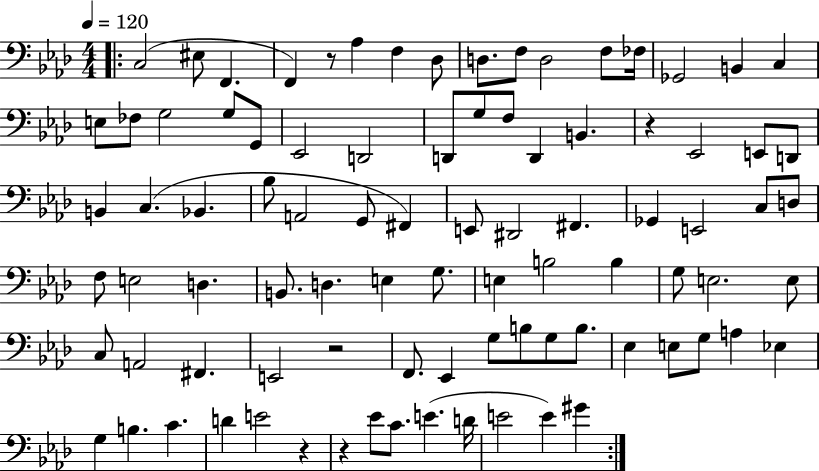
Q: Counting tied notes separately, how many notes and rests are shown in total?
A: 89